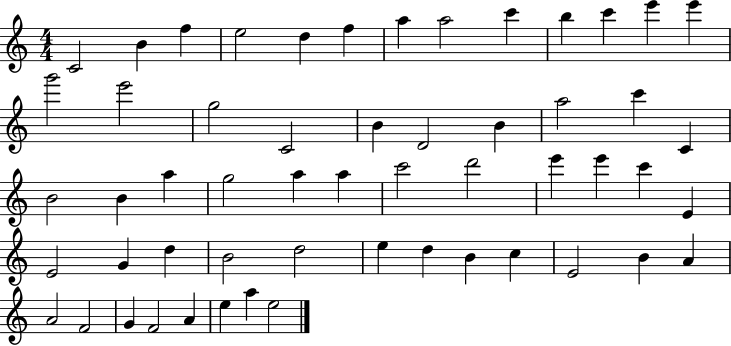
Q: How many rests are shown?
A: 0